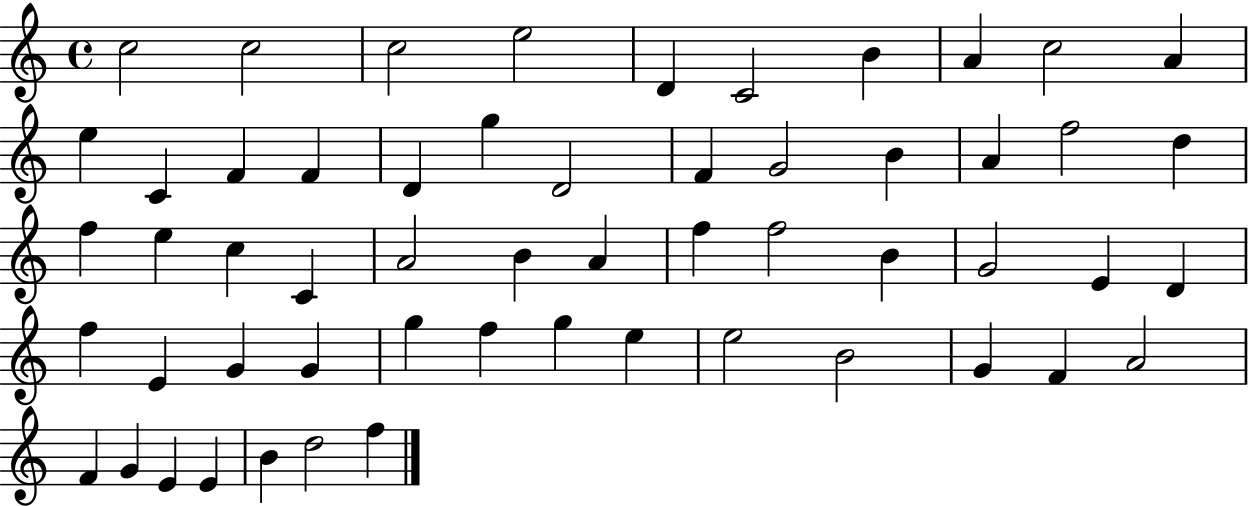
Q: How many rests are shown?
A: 0